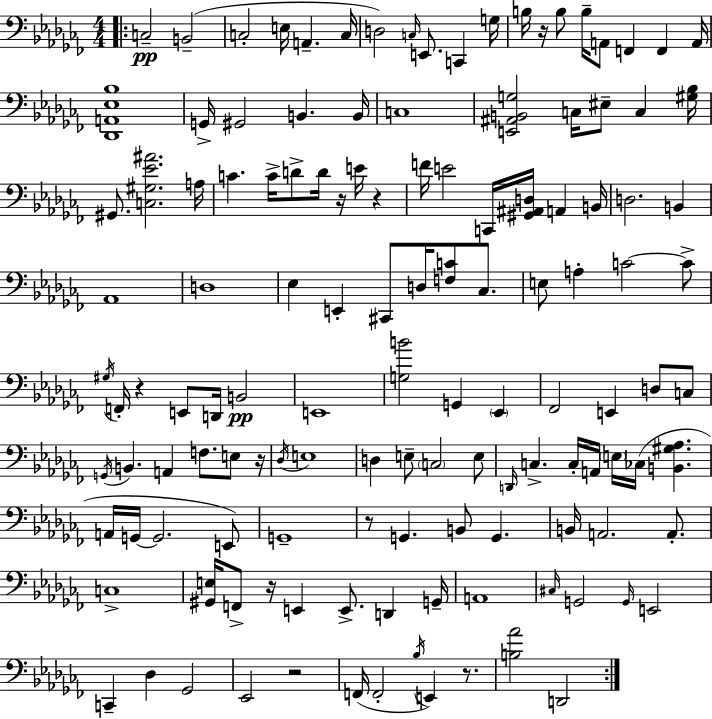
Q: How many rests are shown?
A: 9